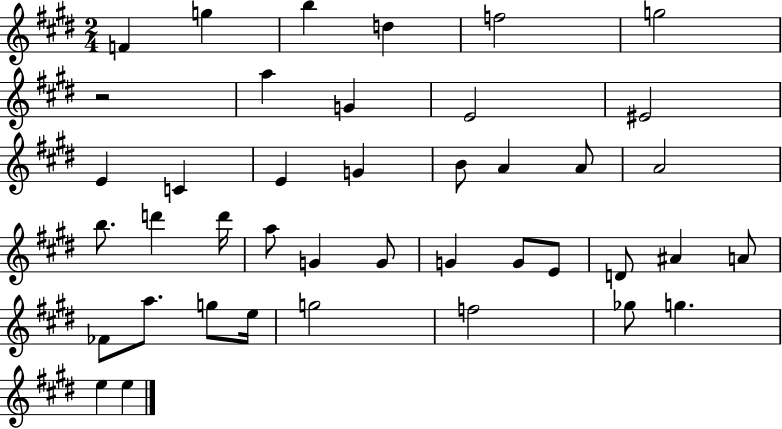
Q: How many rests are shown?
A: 1